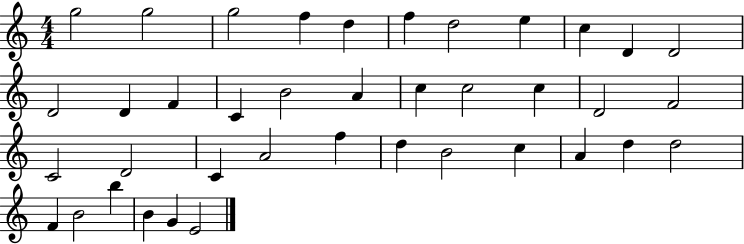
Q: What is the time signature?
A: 4/4